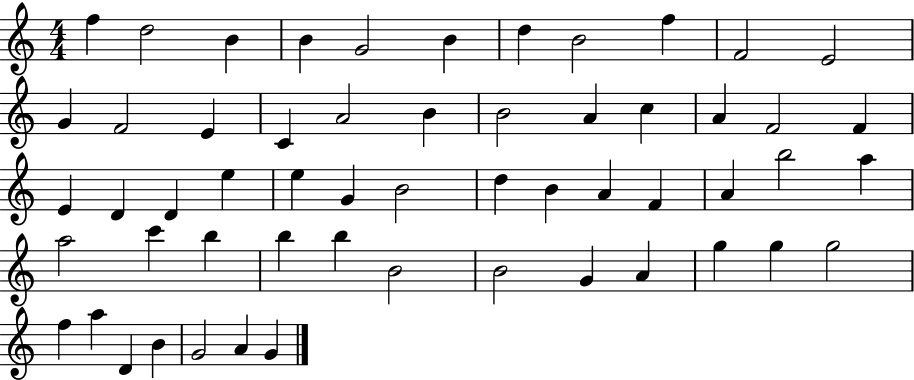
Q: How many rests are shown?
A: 0